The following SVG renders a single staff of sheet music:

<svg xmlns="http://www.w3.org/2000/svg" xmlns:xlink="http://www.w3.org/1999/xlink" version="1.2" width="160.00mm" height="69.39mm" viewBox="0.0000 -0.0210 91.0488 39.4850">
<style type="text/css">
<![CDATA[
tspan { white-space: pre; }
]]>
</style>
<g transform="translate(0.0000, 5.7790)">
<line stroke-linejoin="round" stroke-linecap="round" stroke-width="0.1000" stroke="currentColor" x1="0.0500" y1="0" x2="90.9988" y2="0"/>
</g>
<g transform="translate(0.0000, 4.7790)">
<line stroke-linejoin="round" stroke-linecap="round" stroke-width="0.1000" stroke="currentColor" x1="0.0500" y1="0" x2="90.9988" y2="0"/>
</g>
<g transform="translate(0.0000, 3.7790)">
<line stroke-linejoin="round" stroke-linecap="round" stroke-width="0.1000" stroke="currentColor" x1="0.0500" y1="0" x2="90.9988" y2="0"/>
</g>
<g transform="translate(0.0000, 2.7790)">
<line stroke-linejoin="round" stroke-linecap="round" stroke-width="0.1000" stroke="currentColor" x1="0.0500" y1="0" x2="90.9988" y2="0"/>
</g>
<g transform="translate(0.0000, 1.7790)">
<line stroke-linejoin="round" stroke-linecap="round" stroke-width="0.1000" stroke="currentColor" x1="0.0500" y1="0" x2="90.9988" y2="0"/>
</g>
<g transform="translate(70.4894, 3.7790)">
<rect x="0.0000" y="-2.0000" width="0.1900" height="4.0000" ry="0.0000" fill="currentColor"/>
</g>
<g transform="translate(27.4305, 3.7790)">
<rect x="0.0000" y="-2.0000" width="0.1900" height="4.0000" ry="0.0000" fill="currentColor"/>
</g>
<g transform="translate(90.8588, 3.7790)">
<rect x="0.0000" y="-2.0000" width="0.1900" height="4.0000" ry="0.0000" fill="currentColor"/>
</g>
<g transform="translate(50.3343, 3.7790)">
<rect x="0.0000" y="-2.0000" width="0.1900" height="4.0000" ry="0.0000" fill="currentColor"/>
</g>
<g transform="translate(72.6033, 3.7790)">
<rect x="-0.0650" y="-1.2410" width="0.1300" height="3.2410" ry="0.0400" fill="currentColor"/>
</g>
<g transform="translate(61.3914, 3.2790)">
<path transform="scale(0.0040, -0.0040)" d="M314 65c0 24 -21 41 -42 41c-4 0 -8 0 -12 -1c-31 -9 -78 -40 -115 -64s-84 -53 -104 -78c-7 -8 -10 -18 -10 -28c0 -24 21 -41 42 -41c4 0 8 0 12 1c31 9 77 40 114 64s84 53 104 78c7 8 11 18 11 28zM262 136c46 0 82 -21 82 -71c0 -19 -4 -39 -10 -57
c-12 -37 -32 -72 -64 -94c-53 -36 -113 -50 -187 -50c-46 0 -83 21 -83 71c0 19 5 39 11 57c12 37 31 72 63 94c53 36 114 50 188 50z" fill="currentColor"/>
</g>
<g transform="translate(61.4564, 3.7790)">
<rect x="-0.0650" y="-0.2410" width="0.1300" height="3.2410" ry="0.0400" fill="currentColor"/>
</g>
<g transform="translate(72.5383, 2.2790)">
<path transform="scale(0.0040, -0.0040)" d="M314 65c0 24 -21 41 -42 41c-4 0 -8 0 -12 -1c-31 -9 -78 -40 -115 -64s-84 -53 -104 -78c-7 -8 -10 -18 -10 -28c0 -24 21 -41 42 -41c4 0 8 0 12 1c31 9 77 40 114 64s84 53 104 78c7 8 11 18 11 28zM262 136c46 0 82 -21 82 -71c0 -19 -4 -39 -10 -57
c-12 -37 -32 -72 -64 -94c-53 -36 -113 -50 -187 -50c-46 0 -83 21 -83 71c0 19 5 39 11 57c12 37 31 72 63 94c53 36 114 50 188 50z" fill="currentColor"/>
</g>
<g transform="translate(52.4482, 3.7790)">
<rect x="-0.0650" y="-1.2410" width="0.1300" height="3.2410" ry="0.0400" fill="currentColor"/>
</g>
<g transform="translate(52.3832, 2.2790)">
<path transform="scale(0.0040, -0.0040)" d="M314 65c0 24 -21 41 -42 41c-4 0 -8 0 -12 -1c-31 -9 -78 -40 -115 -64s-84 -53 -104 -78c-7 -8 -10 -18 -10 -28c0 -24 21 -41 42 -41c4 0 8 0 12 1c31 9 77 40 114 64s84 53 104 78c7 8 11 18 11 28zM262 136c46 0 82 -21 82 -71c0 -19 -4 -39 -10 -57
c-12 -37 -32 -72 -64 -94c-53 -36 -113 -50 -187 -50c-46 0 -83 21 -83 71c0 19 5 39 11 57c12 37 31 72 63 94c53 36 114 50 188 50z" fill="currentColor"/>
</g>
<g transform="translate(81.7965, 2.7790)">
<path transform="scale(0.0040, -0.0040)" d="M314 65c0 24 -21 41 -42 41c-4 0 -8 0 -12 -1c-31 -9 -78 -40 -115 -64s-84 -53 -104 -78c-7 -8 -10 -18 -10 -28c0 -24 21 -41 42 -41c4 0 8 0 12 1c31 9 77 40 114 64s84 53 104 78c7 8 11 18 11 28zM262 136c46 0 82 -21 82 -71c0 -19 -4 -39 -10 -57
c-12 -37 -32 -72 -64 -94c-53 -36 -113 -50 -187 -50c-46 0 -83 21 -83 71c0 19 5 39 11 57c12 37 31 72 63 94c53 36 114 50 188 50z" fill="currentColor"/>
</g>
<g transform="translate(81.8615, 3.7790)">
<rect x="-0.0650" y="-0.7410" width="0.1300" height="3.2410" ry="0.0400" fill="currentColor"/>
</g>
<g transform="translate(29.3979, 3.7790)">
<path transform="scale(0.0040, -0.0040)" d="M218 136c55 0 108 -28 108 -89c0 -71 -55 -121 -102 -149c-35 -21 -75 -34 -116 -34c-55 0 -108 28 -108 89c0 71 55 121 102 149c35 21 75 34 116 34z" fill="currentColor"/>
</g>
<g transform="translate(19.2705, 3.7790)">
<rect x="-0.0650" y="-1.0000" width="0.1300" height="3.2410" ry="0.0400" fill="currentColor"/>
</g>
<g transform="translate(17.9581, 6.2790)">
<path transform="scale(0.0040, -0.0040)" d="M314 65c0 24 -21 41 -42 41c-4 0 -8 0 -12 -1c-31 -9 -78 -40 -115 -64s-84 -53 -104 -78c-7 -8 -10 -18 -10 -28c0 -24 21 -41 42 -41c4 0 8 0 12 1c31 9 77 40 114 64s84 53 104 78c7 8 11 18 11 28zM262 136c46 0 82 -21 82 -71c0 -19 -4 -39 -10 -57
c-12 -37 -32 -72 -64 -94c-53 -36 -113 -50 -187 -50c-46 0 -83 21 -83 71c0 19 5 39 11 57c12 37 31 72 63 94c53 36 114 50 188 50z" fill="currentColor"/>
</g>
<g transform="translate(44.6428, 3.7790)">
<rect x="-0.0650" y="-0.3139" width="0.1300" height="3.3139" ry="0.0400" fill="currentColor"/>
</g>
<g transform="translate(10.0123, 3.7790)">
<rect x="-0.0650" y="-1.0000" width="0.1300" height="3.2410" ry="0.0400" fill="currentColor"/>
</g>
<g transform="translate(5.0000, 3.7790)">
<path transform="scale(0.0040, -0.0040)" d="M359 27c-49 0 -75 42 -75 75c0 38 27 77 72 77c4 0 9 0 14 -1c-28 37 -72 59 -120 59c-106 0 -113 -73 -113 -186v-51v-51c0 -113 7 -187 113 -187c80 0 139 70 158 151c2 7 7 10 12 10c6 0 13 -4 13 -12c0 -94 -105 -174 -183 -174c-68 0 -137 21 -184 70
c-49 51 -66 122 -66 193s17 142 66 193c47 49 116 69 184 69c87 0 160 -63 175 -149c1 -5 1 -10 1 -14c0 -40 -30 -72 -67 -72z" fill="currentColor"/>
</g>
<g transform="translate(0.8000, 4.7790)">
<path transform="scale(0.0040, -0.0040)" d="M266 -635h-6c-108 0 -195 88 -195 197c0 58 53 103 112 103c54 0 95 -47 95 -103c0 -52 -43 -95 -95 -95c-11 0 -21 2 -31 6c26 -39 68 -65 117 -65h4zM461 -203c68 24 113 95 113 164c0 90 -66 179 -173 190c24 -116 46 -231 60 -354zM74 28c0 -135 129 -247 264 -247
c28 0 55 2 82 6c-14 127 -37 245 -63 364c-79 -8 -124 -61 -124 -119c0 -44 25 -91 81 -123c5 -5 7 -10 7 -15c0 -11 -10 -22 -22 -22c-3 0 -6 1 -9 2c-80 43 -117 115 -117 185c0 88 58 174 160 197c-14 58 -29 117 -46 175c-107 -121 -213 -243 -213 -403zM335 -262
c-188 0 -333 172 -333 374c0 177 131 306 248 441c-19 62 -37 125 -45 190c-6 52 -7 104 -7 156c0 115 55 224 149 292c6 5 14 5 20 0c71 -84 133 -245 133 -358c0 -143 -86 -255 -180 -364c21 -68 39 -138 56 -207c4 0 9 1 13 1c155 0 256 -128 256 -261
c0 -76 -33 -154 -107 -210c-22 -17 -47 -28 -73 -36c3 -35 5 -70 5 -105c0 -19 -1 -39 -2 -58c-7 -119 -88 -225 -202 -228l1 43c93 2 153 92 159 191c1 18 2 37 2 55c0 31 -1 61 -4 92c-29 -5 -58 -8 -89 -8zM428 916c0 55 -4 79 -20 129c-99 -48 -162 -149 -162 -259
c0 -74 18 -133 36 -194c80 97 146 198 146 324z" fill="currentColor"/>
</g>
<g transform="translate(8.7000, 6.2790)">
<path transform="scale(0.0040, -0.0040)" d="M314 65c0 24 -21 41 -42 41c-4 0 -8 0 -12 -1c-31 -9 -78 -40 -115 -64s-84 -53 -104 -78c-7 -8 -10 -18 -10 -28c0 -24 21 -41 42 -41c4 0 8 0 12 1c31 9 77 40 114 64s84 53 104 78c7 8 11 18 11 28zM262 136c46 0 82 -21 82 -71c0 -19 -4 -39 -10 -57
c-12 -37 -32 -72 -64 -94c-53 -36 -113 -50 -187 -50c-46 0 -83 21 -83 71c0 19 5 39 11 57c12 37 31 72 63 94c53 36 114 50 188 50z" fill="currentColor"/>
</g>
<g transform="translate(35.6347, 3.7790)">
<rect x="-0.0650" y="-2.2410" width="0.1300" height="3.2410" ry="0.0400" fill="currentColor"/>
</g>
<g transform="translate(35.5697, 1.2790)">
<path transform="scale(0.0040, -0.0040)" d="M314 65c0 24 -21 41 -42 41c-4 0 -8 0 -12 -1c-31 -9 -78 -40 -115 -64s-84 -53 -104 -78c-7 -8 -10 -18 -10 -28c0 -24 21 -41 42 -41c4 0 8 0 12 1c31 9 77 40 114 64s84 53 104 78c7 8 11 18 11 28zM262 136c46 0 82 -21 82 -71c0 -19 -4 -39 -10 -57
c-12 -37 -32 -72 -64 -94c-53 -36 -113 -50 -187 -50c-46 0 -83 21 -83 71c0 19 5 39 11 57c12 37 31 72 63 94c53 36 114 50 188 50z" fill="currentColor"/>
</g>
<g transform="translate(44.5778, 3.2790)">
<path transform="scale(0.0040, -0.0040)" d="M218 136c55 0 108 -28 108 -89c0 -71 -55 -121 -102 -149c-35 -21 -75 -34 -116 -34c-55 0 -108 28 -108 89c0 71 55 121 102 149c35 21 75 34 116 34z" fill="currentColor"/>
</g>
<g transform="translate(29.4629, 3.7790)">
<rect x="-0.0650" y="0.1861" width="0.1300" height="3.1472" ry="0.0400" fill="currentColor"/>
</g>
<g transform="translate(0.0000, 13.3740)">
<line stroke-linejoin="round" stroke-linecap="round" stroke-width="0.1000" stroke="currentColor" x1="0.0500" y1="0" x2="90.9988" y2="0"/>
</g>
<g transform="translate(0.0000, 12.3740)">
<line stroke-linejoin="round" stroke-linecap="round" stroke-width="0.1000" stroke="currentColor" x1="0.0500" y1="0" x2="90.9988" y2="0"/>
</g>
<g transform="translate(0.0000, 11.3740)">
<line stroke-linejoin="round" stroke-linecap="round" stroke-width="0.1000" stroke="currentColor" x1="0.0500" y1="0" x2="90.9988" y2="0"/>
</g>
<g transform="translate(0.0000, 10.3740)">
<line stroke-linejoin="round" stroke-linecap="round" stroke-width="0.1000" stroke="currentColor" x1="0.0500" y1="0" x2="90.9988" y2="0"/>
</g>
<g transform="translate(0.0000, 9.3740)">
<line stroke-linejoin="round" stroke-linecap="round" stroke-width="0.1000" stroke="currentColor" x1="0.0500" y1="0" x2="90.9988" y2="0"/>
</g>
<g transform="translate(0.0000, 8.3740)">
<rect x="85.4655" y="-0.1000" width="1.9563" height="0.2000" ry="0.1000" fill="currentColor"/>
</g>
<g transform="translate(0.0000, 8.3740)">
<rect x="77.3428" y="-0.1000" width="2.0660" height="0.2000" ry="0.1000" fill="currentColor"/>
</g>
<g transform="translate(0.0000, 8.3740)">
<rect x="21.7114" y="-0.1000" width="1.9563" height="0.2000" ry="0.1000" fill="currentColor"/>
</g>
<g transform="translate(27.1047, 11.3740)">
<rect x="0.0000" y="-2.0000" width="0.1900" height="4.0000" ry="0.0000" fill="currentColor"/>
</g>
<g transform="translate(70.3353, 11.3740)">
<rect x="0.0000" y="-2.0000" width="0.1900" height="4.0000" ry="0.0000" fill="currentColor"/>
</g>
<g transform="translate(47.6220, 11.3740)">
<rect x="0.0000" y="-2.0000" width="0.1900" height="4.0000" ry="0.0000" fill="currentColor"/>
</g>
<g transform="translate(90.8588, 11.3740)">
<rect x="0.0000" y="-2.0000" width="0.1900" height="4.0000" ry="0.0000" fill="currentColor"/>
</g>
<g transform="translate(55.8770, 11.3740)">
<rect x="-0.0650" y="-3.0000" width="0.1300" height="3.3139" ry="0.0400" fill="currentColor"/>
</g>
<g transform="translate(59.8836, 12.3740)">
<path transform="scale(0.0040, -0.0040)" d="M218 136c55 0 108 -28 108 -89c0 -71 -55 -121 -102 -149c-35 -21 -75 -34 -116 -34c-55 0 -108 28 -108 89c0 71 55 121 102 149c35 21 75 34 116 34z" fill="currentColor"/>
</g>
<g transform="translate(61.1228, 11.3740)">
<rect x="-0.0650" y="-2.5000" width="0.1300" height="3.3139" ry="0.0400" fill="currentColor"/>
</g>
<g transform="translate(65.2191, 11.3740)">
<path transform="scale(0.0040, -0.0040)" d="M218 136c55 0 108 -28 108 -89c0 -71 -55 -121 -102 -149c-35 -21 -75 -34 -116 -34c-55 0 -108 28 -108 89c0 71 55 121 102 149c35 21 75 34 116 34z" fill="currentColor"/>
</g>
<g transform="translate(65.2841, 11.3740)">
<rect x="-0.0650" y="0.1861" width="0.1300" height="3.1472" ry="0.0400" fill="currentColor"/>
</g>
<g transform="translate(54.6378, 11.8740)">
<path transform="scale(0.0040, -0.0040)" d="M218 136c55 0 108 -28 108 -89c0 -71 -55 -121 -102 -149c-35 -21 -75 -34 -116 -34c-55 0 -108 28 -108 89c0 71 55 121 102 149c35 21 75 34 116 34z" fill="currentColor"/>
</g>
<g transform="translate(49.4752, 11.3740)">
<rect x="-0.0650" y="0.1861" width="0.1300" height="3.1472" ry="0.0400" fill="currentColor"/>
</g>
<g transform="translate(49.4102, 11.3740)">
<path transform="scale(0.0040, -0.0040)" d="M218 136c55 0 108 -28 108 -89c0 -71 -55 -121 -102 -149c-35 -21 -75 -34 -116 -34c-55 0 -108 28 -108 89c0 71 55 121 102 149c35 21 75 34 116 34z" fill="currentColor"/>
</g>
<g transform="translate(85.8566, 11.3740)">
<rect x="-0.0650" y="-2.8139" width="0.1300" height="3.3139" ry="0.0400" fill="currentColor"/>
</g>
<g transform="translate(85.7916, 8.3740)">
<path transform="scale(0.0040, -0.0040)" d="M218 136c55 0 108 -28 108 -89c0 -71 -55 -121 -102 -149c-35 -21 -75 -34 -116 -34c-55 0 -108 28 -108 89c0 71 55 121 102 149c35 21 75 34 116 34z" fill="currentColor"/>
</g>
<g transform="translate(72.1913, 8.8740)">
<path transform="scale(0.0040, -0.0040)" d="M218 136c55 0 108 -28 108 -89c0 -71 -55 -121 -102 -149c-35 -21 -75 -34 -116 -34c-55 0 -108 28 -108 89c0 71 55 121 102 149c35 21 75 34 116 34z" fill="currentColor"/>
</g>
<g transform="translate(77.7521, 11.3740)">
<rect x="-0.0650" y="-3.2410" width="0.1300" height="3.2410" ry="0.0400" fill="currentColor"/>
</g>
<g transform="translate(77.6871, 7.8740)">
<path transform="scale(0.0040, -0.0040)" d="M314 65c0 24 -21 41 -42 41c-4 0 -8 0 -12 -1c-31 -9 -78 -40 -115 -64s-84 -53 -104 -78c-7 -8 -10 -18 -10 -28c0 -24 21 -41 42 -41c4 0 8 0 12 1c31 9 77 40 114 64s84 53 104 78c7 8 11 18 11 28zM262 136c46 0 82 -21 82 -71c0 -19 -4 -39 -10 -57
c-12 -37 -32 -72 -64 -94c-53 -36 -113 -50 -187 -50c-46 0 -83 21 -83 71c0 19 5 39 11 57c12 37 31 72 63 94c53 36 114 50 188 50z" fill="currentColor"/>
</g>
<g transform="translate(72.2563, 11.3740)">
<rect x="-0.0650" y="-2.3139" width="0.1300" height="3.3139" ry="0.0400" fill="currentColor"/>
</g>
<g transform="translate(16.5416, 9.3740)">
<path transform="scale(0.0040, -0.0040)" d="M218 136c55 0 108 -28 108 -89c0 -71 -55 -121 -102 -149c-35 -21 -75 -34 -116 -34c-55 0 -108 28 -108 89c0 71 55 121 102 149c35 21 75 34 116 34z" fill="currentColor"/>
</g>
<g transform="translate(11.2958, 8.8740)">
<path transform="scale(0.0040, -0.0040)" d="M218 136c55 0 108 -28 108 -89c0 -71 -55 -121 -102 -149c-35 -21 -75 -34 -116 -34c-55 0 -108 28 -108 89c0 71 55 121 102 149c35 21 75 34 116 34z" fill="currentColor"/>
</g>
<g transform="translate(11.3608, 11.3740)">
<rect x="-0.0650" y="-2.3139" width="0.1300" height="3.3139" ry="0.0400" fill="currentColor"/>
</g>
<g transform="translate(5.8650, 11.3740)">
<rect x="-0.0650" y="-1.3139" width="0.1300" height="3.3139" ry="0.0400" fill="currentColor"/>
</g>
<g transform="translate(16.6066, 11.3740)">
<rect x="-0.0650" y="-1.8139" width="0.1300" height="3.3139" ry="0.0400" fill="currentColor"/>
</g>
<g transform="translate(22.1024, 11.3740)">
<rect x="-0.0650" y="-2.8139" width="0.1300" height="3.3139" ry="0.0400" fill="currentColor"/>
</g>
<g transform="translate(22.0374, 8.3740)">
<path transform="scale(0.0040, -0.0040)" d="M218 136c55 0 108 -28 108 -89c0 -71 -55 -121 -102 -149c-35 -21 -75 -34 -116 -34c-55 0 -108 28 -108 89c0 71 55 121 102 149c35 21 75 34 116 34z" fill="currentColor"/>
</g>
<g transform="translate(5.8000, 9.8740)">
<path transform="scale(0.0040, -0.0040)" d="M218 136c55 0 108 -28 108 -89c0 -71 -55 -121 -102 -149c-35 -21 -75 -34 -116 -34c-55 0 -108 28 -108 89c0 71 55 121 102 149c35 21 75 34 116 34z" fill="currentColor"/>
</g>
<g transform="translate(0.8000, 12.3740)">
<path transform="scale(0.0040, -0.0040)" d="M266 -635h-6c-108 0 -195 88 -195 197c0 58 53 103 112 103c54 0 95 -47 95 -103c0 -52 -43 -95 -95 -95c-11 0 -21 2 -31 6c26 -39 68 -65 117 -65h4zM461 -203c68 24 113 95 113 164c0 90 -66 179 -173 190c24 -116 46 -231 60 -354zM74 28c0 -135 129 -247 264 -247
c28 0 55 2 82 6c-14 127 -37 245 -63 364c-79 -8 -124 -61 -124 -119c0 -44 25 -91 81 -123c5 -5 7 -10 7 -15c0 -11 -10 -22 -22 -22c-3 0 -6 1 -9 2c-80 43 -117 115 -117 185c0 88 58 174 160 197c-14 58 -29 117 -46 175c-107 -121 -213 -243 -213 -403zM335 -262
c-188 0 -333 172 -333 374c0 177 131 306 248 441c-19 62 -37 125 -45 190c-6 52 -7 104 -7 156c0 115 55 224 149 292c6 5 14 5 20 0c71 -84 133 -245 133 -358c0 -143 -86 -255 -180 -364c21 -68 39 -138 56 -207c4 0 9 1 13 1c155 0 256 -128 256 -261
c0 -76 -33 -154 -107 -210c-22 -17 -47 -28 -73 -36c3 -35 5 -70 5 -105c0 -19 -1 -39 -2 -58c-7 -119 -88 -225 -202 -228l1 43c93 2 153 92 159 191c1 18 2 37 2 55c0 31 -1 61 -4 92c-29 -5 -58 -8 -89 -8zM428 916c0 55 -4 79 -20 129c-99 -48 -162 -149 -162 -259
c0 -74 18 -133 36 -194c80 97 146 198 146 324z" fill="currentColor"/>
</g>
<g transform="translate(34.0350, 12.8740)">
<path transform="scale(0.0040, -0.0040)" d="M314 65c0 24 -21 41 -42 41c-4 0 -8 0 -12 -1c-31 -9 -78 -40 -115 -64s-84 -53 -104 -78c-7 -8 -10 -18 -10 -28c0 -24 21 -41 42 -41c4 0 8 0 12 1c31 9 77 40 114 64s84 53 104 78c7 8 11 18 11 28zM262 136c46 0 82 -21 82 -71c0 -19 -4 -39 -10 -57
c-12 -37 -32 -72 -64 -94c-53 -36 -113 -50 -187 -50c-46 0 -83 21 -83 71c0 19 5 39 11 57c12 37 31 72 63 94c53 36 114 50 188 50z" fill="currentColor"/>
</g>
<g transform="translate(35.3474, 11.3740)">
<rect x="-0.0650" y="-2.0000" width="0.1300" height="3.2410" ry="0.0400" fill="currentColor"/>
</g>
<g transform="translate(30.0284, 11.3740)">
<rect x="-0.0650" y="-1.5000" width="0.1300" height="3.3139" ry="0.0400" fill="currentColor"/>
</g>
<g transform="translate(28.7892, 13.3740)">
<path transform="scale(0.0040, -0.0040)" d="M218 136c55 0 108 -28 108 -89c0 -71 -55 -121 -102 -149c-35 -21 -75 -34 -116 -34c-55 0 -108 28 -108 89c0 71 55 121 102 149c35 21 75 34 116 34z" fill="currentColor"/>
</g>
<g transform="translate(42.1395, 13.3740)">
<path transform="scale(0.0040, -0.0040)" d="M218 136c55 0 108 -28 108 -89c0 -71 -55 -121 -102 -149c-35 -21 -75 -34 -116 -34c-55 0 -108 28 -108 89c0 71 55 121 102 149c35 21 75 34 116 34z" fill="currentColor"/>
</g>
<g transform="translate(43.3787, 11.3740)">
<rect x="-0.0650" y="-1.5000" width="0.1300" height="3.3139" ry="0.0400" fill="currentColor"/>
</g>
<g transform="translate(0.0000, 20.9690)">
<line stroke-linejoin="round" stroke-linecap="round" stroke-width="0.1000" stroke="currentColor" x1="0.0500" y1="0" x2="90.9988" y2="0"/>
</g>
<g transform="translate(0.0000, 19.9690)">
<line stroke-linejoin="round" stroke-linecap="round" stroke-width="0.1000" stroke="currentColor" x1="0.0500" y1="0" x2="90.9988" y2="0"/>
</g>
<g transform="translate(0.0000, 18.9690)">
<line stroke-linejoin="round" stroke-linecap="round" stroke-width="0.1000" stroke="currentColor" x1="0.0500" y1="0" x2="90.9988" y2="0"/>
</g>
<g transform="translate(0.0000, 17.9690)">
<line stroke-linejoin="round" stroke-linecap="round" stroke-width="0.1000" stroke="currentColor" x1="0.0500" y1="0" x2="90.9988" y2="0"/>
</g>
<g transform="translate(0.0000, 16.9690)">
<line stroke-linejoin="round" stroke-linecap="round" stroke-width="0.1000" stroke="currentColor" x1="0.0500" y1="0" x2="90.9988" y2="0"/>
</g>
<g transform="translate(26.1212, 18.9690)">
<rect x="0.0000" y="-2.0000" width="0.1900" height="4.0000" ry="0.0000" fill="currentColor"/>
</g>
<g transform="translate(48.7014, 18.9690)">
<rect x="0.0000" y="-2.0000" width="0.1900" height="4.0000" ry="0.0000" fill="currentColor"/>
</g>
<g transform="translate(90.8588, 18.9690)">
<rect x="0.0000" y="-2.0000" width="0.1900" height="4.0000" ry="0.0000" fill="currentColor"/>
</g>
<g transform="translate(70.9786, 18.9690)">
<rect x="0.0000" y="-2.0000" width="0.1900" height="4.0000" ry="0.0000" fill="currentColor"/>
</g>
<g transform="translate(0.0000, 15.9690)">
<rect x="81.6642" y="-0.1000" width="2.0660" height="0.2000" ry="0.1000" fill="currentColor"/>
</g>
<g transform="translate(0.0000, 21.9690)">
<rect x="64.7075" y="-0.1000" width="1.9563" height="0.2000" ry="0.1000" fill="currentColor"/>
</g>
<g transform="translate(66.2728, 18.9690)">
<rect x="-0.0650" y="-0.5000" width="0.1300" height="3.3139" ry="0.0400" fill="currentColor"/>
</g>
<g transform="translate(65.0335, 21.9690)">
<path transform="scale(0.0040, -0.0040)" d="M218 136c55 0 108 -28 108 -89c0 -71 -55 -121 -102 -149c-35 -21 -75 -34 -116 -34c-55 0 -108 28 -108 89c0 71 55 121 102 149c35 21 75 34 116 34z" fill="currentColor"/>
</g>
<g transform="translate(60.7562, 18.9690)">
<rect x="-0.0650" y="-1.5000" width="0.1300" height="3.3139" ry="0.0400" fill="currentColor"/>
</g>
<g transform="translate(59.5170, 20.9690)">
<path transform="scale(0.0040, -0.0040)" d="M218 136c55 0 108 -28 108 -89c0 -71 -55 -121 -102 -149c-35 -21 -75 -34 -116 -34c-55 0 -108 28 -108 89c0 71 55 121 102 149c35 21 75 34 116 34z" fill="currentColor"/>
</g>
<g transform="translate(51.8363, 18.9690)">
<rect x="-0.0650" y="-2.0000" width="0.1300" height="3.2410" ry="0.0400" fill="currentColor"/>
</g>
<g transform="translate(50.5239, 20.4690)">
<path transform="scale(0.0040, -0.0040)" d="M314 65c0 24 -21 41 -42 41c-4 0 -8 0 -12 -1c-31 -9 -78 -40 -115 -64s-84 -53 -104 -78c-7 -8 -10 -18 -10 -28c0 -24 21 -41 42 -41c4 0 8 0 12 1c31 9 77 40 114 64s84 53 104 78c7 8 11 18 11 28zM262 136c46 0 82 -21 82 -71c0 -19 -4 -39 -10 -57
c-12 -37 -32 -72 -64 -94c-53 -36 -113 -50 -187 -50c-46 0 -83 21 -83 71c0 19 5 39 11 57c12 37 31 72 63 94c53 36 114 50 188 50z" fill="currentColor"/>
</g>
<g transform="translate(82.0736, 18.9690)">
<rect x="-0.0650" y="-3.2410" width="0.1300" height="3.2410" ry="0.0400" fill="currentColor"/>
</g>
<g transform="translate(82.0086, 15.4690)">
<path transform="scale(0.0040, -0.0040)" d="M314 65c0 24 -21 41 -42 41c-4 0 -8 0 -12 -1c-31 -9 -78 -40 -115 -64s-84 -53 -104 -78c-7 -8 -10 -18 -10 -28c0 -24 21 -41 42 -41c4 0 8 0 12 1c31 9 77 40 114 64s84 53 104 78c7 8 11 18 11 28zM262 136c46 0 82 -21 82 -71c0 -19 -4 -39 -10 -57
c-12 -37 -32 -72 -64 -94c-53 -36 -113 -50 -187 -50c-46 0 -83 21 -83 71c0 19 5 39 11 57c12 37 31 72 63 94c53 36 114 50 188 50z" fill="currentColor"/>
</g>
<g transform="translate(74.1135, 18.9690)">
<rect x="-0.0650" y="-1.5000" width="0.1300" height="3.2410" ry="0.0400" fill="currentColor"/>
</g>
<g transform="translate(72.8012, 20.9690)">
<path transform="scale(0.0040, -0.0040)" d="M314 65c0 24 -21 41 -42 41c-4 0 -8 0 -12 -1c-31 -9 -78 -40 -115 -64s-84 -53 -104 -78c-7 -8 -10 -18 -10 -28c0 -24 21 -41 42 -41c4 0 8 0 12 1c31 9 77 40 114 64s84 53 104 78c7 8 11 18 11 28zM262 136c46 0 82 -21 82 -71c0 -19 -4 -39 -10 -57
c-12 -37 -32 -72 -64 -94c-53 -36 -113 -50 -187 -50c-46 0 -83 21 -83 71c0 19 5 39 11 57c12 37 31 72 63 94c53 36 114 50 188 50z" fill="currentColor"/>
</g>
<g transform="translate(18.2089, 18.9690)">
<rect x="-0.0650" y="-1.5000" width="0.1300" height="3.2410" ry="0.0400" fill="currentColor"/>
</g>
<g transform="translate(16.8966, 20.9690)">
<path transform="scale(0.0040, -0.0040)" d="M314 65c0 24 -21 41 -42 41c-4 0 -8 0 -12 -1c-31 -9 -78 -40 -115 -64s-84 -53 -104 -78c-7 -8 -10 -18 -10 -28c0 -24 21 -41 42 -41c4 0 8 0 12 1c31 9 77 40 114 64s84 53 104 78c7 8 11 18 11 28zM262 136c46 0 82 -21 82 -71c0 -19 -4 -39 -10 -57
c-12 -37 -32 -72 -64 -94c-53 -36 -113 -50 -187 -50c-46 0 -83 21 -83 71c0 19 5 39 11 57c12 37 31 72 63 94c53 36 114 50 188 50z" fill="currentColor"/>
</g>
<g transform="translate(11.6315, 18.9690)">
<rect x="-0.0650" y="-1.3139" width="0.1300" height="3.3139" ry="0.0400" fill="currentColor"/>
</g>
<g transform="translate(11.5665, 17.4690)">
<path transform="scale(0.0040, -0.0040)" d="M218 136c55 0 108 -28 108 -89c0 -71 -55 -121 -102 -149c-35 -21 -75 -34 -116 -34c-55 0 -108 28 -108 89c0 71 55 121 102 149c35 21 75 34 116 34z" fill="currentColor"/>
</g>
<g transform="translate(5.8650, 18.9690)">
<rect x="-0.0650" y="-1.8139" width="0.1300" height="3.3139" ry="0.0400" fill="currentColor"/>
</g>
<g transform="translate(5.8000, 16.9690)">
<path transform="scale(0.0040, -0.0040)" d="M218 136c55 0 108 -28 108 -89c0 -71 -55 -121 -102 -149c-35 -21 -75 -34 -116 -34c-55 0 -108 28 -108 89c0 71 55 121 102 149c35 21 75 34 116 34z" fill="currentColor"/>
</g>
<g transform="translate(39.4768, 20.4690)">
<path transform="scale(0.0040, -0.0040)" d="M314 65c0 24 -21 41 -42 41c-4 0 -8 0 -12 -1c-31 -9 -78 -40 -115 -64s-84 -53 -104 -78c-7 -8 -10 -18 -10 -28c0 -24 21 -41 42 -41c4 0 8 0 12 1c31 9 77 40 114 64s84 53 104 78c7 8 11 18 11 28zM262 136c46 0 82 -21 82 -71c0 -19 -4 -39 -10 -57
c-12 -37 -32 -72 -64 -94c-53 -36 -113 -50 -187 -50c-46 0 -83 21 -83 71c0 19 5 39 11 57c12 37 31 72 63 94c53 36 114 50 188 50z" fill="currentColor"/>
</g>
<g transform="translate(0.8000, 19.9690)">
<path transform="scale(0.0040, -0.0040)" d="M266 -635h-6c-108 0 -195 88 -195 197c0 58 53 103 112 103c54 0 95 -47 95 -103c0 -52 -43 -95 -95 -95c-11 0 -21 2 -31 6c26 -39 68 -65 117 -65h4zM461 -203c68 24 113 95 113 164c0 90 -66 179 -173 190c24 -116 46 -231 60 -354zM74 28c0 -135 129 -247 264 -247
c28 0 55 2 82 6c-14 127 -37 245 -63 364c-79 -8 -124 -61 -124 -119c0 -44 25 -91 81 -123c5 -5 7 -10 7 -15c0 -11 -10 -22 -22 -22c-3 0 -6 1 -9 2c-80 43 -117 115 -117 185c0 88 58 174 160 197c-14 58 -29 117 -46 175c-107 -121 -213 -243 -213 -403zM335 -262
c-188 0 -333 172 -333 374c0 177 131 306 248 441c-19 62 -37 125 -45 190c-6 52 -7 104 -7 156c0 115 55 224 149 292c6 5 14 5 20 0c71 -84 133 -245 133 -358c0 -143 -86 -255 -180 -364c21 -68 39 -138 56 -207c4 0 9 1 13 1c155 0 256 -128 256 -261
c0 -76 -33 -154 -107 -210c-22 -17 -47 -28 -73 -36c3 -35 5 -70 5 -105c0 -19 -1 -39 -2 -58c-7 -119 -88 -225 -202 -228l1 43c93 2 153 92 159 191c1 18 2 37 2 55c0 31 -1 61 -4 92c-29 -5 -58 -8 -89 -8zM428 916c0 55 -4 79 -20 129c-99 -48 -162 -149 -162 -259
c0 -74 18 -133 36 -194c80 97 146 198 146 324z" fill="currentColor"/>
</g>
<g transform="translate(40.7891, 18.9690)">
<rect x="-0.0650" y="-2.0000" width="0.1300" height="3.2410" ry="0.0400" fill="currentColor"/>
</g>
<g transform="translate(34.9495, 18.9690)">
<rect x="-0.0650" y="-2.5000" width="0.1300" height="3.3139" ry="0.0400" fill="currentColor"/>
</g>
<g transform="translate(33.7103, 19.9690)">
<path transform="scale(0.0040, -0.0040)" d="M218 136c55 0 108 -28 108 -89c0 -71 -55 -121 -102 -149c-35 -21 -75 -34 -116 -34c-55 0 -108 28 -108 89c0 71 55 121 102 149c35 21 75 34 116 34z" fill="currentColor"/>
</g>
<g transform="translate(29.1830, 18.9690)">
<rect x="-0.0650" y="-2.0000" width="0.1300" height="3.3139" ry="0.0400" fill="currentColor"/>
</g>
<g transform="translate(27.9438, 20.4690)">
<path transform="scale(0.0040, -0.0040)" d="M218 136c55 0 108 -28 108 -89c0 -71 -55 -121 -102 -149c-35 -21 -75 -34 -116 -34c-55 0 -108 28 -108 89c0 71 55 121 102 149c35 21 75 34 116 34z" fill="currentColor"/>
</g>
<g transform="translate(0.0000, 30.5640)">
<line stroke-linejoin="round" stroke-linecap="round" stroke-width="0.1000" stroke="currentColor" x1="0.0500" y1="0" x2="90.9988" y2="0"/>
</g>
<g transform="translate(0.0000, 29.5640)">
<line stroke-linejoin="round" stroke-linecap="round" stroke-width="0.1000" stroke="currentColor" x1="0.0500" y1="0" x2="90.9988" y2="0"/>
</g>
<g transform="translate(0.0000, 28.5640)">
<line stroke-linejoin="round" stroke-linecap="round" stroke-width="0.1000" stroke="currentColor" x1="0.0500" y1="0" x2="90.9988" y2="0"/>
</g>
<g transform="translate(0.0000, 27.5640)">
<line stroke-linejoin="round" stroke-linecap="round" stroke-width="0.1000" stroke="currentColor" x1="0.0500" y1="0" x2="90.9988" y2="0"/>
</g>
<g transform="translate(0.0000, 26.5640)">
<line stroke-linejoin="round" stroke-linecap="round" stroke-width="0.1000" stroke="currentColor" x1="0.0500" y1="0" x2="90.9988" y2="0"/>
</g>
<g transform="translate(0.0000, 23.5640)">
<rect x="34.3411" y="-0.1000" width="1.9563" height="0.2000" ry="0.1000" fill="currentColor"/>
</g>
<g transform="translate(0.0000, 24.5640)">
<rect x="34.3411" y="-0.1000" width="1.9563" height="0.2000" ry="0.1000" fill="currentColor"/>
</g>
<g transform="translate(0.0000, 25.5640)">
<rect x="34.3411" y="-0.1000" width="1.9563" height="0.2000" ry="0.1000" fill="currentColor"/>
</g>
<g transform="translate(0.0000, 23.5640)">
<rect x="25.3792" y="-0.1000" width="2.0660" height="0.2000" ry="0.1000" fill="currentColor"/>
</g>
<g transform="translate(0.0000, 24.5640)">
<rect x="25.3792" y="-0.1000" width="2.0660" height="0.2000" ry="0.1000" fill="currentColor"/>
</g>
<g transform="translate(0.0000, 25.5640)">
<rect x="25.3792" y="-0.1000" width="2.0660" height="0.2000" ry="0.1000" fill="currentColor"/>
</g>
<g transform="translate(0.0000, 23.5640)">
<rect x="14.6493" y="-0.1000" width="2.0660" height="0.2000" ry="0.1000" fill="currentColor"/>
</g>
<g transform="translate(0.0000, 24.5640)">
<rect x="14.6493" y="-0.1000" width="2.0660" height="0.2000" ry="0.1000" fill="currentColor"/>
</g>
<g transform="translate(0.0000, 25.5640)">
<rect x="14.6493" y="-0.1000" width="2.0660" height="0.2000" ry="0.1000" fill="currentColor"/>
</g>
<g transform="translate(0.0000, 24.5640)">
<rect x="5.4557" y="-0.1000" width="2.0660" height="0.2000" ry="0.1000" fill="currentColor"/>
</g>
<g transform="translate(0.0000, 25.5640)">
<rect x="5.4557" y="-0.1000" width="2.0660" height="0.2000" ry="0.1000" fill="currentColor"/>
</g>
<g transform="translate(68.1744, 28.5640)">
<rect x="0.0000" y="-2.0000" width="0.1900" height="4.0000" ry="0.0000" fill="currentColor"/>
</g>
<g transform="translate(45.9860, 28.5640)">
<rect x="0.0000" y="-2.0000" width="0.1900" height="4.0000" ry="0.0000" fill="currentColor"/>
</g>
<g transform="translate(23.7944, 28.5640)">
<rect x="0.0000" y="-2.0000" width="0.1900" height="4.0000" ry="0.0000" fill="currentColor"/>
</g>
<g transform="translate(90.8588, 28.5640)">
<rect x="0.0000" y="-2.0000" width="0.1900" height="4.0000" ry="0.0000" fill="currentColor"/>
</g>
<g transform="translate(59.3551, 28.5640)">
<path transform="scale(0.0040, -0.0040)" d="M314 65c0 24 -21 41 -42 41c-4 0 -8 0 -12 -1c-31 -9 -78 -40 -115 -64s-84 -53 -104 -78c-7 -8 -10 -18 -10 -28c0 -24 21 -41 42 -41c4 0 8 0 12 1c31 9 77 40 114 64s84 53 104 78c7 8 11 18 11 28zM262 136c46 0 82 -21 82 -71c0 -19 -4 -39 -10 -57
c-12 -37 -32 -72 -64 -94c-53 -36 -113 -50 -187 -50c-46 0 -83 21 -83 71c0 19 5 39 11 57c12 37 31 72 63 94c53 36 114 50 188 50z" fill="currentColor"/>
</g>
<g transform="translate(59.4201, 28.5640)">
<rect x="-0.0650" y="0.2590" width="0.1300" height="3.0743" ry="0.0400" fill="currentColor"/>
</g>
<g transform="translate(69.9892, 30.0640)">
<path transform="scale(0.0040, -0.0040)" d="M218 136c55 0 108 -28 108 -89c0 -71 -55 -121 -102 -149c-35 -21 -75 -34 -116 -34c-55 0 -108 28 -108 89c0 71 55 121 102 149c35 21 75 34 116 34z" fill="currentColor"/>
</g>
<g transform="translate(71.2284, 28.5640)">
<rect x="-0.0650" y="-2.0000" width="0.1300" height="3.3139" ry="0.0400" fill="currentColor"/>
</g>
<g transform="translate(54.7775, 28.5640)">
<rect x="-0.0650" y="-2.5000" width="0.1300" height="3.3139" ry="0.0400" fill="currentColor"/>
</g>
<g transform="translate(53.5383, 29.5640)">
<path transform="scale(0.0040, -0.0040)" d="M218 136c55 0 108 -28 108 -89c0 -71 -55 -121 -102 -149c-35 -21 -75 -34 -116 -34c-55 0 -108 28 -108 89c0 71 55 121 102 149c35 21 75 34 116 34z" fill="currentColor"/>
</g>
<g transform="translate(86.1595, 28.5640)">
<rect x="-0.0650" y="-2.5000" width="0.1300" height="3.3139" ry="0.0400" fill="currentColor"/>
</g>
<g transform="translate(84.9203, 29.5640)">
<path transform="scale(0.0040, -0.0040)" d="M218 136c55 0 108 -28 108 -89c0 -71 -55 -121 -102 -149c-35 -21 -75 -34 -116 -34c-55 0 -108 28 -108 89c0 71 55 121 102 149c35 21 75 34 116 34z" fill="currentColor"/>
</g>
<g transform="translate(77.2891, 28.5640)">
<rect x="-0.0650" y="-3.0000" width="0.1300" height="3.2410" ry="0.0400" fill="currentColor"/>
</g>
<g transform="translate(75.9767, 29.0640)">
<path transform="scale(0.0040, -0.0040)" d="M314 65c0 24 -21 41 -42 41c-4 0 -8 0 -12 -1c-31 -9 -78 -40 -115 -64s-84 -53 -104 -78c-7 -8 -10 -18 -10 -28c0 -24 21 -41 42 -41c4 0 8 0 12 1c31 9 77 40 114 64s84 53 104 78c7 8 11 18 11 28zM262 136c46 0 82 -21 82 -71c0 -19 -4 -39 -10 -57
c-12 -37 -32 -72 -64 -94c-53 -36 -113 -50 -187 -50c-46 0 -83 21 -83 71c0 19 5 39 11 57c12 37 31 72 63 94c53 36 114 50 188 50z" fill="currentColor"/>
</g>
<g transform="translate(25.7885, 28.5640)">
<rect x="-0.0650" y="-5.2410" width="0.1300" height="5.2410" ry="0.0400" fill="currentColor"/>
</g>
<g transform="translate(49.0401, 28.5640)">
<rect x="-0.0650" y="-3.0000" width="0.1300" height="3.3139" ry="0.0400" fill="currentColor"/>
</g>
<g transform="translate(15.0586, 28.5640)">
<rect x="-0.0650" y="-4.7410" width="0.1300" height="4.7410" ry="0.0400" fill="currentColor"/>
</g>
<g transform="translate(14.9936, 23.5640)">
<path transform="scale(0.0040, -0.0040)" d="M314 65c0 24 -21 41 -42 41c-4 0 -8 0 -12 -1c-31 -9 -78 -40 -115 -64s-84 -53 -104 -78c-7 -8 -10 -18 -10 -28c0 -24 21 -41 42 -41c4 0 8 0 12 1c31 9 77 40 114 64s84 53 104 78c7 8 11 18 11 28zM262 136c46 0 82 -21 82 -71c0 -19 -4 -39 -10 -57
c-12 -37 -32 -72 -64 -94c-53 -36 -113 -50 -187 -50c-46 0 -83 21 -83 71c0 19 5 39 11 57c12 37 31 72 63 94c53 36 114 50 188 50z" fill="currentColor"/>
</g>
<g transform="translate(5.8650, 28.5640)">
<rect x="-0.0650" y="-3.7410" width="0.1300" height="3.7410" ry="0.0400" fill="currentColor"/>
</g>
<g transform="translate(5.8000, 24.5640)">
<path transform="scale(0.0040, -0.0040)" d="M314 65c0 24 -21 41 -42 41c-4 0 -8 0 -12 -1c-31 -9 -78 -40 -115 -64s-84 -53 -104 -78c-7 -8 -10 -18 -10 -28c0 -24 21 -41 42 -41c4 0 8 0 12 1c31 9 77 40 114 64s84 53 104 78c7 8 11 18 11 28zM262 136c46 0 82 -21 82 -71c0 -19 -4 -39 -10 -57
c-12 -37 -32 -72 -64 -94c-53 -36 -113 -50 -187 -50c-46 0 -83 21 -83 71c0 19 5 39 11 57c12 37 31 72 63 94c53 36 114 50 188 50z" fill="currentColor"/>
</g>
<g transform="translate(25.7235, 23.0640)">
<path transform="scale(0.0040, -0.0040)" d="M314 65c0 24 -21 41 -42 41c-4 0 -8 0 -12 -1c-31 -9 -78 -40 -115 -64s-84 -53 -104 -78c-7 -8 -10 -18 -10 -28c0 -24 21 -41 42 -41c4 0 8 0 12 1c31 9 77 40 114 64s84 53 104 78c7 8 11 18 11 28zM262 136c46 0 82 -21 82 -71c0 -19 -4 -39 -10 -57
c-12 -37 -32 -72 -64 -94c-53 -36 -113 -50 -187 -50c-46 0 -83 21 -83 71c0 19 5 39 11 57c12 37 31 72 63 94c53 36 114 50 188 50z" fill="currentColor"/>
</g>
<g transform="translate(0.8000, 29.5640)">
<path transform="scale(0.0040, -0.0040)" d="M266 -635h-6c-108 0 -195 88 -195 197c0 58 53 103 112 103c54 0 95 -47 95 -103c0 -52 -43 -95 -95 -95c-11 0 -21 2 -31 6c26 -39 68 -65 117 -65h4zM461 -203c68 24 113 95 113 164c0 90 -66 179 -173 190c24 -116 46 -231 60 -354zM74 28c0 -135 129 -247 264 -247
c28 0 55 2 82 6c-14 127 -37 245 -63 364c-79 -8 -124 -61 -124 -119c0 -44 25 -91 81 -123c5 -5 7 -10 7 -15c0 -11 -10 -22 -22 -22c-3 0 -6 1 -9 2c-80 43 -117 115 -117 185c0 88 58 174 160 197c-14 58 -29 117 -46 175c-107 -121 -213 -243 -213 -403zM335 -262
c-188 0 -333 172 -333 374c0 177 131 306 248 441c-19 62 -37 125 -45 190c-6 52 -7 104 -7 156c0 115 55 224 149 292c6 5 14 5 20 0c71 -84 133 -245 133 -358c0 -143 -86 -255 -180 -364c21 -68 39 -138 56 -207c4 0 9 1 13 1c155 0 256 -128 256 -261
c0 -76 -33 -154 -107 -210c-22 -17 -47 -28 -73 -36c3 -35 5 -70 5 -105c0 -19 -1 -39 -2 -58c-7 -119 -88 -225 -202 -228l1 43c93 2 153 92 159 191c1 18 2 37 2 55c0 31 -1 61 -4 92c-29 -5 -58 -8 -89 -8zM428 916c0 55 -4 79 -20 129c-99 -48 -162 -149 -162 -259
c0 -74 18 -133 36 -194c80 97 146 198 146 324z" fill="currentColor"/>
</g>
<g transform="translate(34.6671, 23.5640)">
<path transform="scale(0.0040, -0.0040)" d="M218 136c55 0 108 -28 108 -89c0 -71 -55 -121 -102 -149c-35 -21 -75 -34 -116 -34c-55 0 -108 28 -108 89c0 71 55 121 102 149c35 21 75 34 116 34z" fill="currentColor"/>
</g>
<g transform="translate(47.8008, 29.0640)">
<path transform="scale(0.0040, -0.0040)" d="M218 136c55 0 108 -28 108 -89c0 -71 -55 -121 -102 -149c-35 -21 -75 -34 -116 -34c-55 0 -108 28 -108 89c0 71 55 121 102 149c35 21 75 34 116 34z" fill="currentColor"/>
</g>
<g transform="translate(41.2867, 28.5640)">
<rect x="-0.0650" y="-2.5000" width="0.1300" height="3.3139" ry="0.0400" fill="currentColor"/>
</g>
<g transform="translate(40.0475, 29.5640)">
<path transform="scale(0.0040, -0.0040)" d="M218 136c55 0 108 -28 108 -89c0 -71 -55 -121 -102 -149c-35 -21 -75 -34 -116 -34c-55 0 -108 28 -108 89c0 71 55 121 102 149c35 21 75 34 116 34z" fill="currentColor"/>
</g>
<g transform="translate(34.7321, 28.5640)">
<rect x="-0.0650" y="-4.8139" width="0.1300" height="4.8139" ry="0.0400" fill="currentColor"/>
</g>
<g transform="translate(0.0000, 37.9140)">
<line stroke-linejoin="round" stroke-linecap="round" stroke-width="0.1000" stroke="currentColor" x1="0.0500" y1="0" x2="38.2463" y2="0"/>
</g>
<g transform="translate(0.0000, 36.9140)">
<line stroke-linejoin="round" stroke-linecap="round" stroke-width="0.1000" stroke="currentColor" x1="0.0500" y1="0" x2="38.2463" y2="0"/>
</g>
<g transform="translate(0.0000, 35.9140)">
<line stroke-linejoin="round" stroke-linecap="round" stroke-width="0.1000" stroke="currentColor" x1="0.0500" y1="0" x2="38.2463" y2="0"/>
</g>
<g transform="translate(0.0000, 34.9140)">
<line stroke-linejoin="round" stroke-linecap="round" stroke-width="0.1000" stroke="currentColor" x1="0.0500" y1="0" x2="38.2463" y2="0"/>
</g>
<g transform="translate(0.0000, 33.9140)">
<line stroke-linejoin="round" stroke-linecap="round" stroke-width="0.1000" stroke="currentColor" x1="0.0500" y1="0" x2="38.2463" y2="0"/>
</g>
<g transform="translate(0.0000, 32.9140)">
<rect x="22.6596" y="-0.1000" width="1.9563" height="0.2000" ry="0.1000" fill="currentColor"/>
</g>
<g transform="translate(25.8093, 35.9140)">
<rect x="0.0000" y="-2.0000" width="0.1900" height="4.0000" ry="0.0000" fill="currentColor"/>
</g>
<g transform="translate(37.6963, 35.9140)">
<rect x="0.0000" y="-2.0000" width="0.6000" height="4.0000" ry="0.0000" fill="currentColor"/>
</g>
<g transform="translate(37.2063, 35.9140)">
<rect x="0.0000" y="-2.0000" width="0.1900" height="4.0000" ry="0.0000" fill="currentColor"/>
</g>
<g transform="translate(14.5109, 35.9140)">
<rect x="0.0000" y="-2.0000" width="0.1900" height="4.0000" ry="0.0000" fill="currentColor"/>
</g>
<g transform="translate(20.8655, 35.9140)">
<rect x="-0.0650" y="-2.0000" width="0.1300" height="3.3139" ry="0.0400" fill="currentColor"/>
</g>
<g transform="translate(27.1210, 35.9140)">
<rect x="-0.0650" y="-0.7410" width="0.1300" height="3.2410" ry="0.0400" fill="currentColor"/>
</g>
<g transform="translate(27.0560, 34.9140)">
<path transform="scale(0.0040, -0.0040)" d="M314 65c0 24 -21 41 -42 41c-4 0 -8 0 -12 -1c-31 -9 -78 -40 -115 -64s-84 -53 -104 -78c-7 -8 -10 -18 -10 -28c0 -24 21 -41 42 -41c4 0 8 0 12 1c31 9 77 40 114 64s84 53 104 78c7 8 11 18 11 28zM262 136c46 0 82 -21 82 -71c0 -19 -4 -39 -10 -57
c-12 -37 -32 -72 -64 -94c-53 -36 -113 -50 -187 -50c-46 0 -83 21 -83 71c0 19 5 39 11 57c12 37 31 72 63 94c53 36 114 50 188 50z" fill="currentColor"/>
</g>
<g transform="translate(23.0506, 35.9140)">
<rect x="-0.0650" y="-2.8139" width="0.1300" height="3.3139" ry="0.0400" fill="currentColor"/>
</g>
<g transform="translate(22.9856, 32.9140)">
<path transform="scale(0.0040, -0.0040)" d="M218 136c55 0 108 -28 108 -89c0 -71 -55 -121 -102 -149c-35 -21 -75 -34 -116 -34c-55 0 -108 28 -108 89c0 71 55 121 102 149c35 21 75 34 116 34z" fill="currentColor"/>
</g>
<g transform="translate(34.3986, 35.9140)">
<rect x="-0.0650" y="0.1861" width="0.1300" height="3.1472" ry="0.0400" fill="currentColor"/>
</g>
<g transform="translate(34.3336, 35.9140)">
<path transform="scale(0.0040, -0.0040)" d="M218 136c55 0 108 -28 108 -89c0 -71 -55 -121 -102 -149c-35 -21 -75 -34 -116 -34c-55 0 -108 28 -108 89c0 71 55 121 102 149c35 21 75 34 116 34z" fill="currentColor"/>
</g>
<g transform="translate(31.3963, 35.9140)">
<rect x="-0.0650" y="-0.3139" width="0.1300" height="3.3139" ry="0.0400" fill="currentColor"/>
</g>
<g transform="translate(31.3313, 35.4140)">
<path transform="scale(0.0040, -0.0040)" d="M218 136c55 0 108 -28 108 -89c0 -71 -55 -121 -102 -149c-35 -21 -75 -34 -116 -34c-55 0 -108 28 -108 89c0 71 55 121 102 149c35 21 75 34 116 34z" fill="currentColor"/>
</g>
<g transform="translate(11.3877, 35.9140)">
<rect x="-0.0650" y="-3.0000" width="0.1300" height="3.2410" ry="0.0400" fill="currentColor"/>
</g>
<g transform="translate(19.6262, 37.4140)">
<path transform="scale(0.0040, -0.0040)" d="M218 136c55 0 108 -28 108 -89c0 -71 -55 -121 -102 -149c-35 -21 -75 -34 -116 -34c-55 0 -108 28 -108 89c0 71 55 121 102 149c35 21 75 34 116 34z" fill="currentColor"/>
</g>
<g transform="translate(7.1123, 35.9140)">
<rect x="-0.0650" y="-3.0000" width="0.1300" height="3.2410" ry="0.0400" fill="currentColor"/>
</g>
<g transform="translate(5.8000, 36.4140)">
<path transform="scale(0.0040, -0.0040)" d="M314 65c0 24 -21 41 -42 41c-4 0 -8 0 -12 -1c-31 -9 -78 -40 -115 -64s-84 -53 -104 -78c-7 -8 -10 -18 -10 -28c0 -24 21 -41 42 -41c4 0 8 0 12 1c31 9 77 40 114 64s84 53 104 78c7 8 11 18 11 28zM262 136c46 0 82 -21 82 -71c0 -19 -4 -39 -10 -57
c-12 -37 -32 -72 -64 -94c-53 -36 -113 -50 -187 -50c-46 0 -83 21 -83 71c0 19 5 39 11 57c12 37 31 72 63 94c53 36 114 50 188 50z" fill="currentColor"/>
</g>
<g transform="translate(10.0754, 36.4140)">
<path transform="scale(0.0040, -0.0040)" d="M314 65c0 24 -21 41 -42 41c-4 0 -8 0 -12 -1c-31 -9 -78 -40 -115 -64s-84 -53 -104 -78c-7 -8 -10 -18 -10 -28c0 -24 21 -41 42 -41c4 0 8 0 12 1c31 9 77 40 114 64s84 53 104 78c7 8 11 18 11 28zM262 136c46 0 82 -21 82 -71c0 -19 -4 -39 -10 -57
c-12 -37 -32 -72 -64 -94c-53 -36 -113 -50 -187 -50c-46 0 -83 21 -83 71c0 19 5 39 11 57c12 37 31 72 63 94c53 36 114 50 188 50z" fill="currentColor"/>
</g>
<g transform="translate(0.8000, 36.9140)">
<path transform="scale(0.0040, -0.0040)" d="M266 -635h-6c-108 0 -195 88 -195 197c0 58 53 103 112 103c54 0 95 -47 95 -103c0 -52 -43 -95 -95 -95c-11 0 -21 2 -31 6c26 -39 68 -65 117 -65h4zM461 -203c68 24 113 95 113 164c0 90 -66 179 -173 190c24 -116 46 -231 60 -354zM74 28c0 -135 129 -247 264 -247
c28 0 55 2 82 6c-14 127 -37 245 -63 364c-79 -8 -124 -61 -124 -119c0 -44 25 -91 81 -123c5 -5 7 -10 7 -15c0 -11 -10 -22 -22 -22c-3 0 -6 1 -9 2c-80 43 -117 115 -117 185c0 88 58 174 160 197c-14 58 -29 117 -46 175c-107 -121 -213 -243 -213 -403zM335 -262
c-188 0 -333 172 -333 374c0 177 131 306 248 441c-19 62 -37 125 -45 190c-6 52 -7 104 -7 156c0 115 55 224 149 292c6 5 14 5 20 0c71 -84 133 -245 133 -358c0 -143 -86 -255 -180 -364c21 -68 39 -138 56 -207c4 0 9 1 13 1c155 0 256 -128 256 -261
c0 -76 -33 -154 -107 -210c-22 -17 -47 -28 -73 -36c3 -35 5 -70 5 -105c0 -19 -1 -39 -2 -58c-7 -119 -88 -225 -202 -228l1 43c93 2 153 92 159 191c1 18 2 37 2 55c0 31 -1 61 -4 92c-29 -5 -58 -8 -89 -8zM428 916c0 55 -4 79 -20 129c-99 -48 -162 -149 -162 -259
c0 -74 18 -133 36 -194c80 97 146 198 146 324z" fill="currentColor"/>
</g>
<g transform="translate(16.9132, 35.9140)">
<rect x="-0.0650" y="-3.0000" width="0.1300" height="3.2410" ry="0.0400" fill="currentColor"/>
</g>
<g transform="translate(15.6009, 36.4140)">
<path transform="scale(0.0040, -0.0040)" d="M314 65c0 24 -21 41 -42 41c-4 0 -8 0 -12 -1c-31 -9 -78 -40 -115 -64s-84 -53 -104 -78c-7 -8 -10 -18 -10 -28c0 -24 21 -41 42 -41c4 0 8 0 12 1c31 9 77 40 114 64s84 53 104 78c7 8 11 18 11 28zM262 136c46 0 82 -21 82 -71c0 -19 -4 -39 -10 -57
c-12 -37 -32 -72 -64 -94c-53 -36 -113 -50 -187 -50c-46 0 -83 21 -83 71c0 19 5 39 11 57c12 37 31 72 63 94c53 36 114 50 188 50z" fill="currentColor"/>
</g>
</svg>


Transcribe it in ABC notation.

X:1
T:
M:C
L:1/8
K:C
D4 D4 | B2 g4 c2 | e4 c4 | e4 d4 |
e2 g2 f2 a2 | E2 F4 E2 | B2 A2 G2 B2 | g2 b4 a2 |
f2 e2 E4 | F2 G2 F4 | F4 E2 C2 | E4 b4 |
c'4 e'4 | f'4 e'2 G2 | A2 G2 B4 | F2 A4 G2 |
A4 A4 | A4 F2 a2 | d4 c2 B2 |]